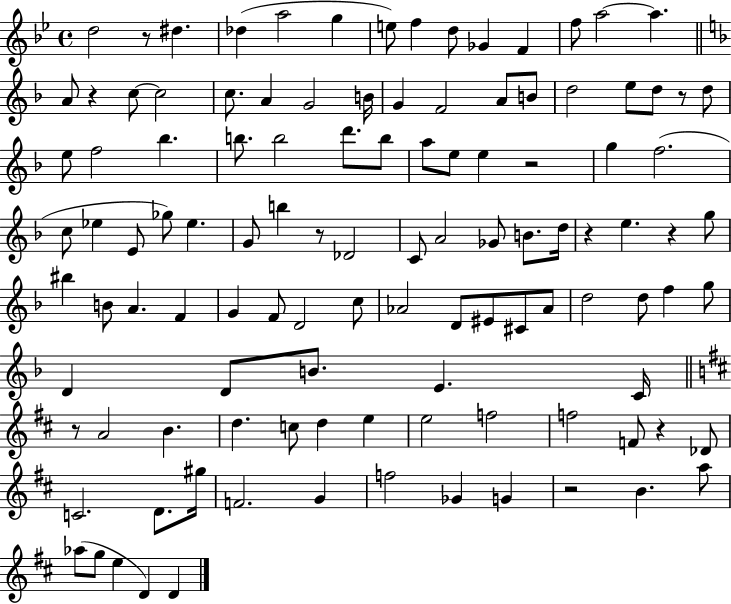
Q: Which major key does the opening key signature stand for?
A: Bb major